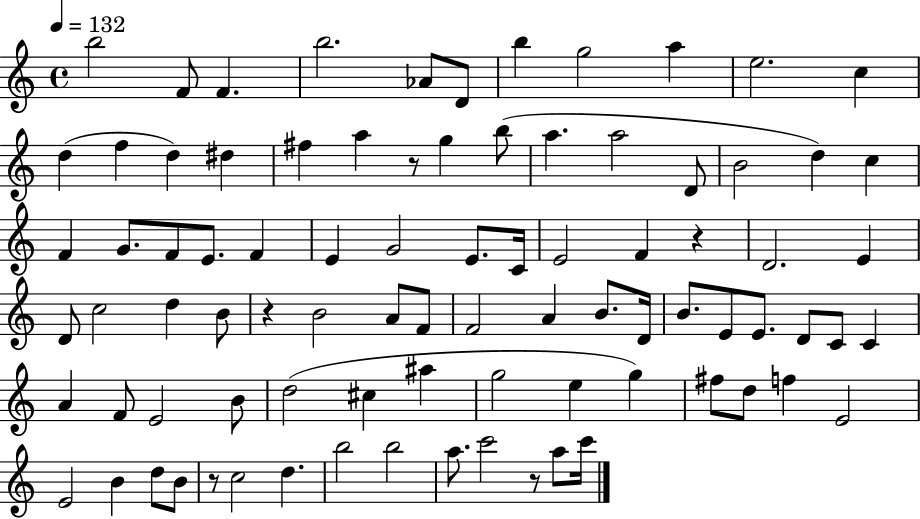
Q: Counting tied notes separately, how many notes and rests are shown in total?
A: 86